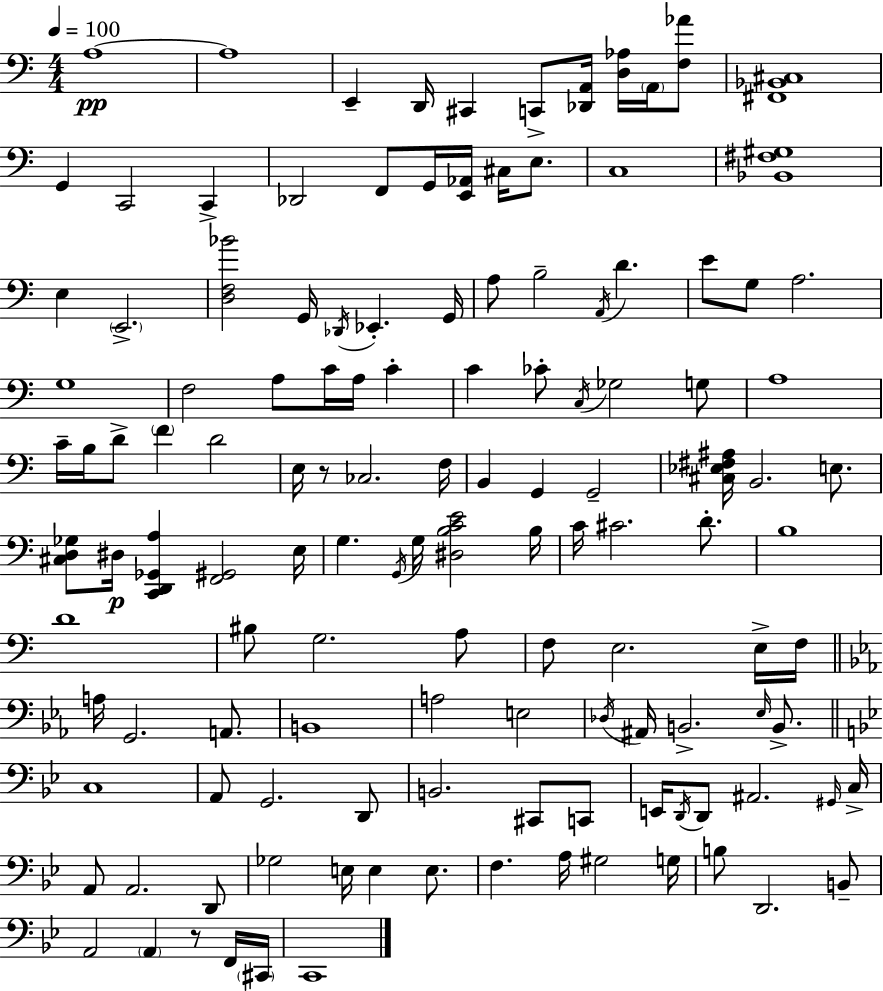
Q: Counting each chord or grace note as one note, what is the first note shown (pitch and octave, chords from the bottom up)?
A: A3